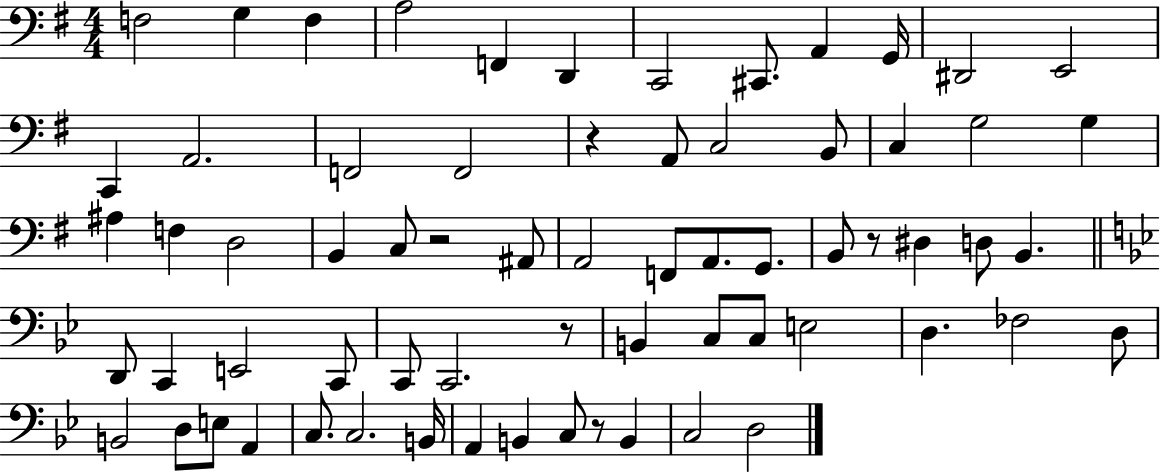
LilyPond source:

{
  \clef bass
  \numericTimeSignature
  \time 4/4
  \key g \major
  f2 g4 f4 | a2 f,4 d,4 | c,2 cis,8. a,4 g,16 | dis,2 e,2 | \break c,4 a,2. | f,2 f,2 | r4 a,8 c2 b,8 | c4 g2 g4 | \break ais4 f4 d2 | b,4 c8 r2 ais,8 | a,2 f,8 a,8. g,8. | b,8 r8 dis4 d8 b,4. | \break \bar "||" \break \key bes \major d,8 c,4 e,2 c,8 | c,8 c,2. r8 | b,4 c8 c8 e2 | d4. fes2 d8 | \break b,2 d8 e8 a,4 | c8. c2. b,16 | a,4 b,4 c8 r8 b,4 | c2 d2 | \break \bar "|."
}